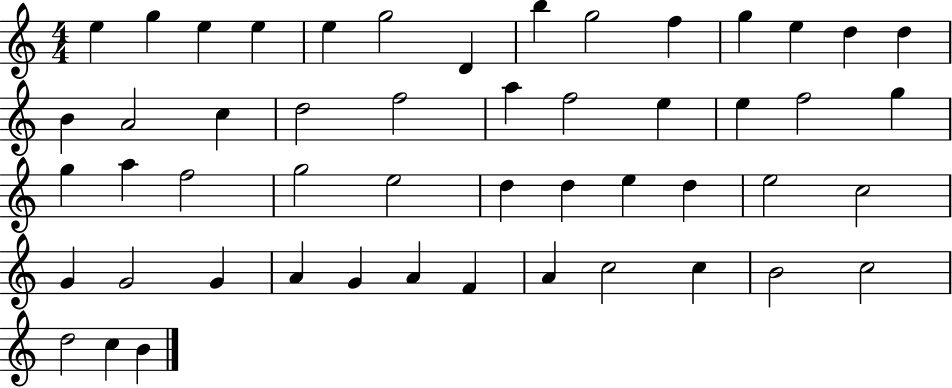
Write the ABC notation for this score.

X:1
T:
M:4/4
L:1/8
K:C
e2 g2 e2 e2 | e2 g4 D2 | b2 g4 f2 | g2 e2 d2 d2 |
B2 A4 c2 | d4 f4 | a2 f4 e2 | e2 f4 g2 |
g2 a2 f4 | g4 e4 | d2 d2 e2 d2 | e4 c4 |
G2 G4 G2 | A2 G2 A2 F2 | A2 c4 c2 | B4 c4 |
d4 c2 B2 |]